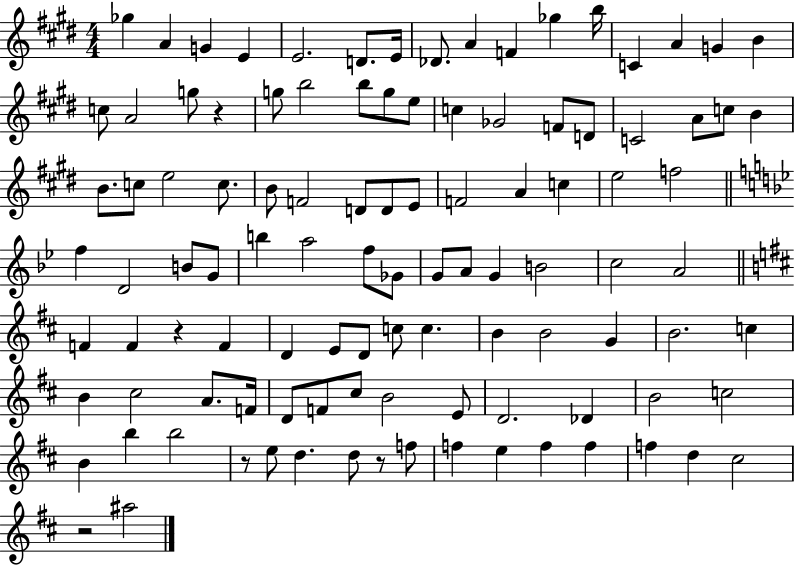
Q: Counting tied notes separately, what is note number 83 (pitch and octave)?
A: D4